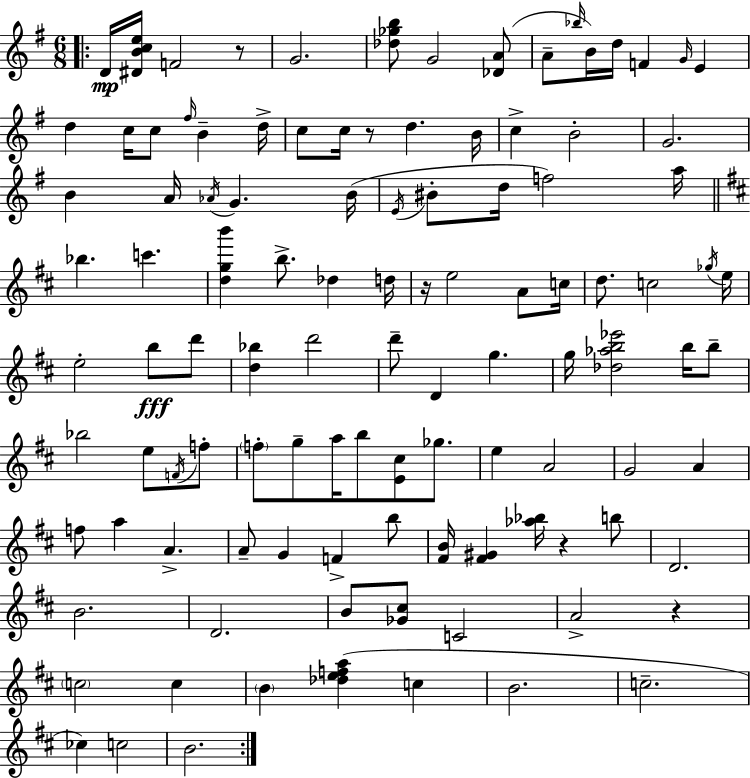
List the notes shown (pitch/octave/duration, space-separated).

D4/s [D#4,B4,C5,E5]/s F4/h R/e G4/h. [Db5,Gb5,B5]/e G4/h [Db4,A4]/e A4/e {Bb5/s} B4/s D5/s F4/q {G4/s} E4/q D5/q C5/s C5/e {F#5/s} B4/q D5/s C5/e C5/s R/e D5/q. B4/s C5/q B4/h G4/h. B4/q A4/s {Ab4/s} G4/q. B4/s {E4/s} B#4/e D5/s F5/h A5/s Bb5/q. C6/q. [D5,G5,B6]/q B5/e. Db5/q D5/s R/s E5/h A4/e C5/s D5/e. C5/h {Gb5/s} E5/s E5/h B5/e D6/e [D5,Bb5]/q D6/h D6/e D4/q G5/q. G5/s [Db5,Ab5,B5,Eb6]/h B5/s B5/e Bb5/h E5/e {F4/s} F5/e F5/e G5/e A5/s B5/e [E4,C#5]/e Gb5/e. E5/q A4/h G4/h A4/q F5/e A5/q A4/q. A4/e G4/q F4/q B5/e [F#4,B4]/s [F#4,G#4]/q [Ab5,Bb5]/s R/q B5/e D4/h. B4/h. D4/h. B4/e [Gb4,C#5]/e C4/h A4/h R/q C5/h C5/q B4/q [Db5,E5,F5,A5]/q C5/q B4/h. C5/h. Cb5/q C5/h B4/h.